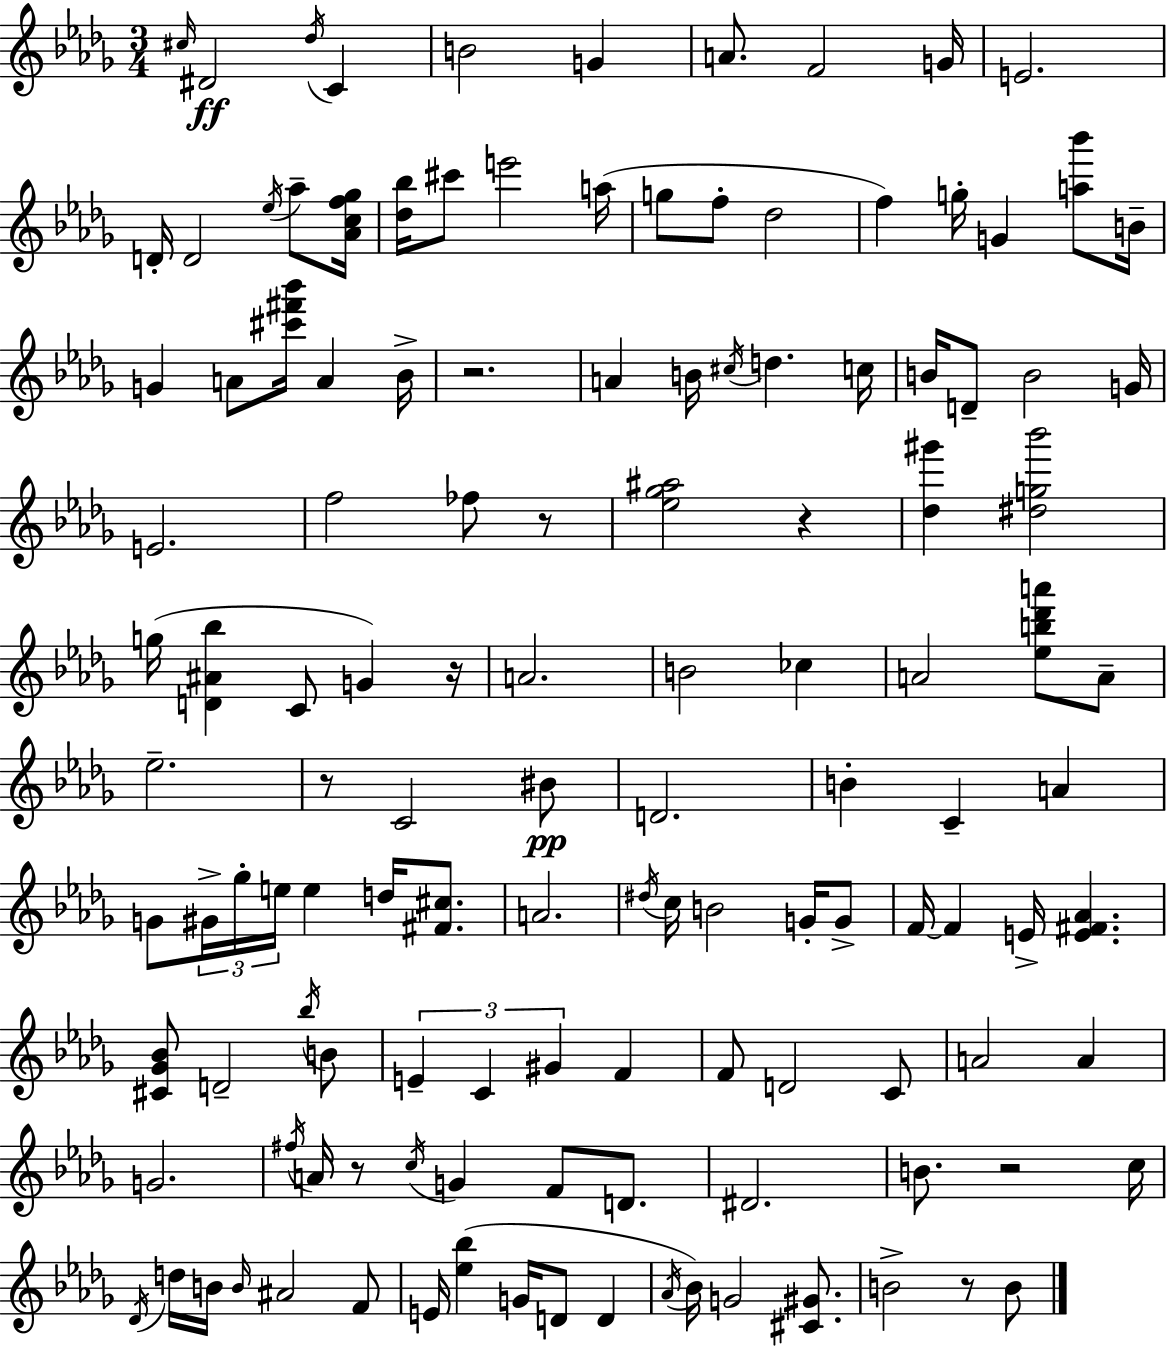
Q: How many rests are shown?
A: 8